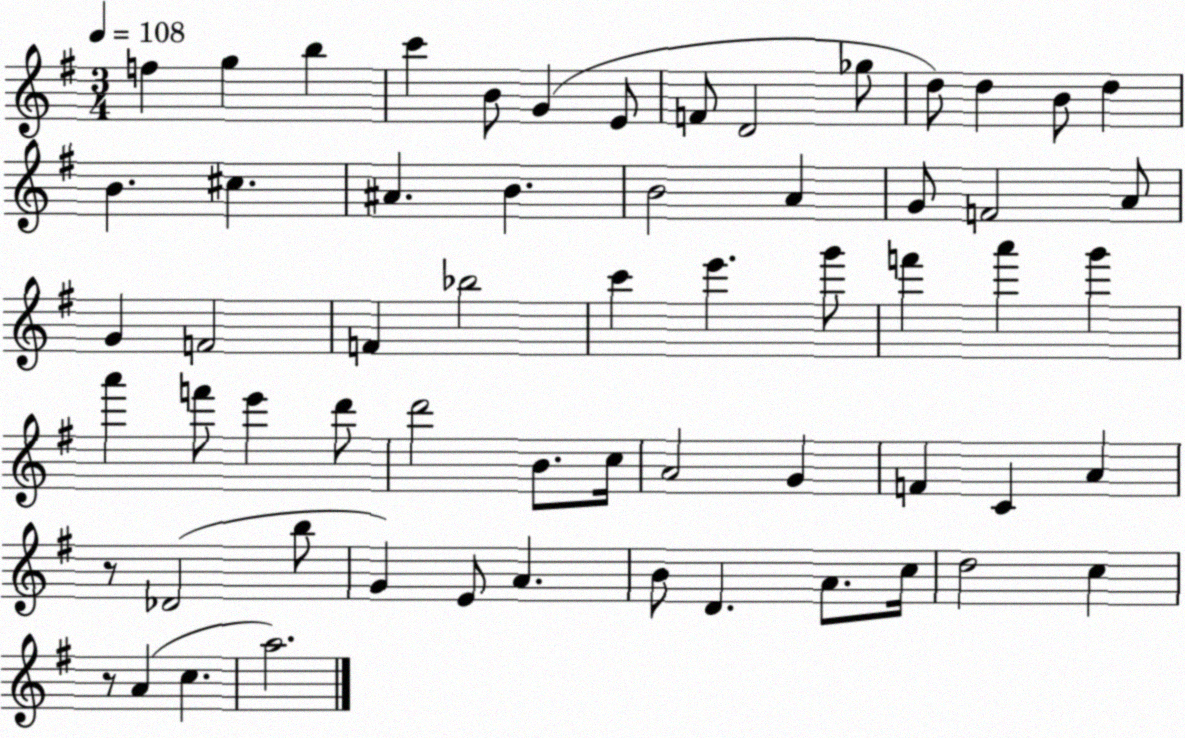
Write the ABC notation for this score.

X:1
T:
M:3/4
L:1/8
Q:1/4=108
K:G
=f2 g2 b2 | c'2 B (G2 E | =F D4 _g | d) d2 B d2 |
B3 ^c3 | ^A3 B3 | B4 A2 | G =F4 A |
G2 =F4 | =F2 _b4 | c'2 e'3 g' | =f'2 a'2 g'2 |
a'2 =f' e'2 d' | d'4 B3/2 c/2 | A4 G2 | =F2 C2 A2 |
z (_D4 b | G2) E A3 | B D3 A3/2 c/2 | d4 c2 |
z (A2 c3 | a6) |]